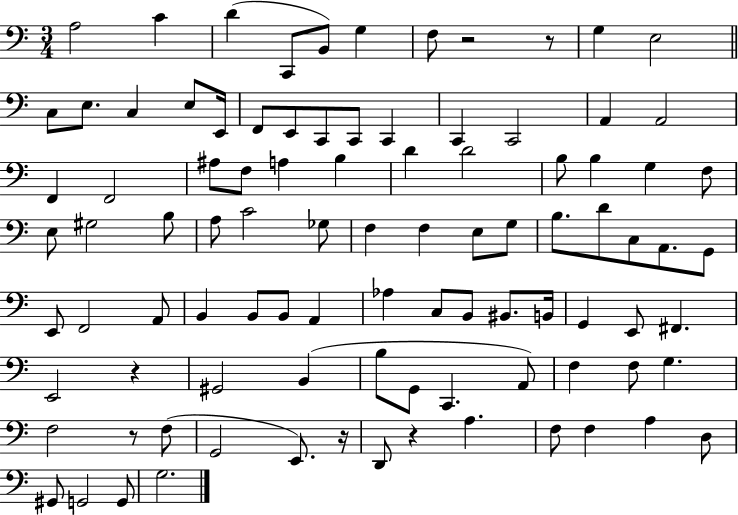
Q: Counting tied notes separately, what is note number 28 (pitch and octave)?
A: A3